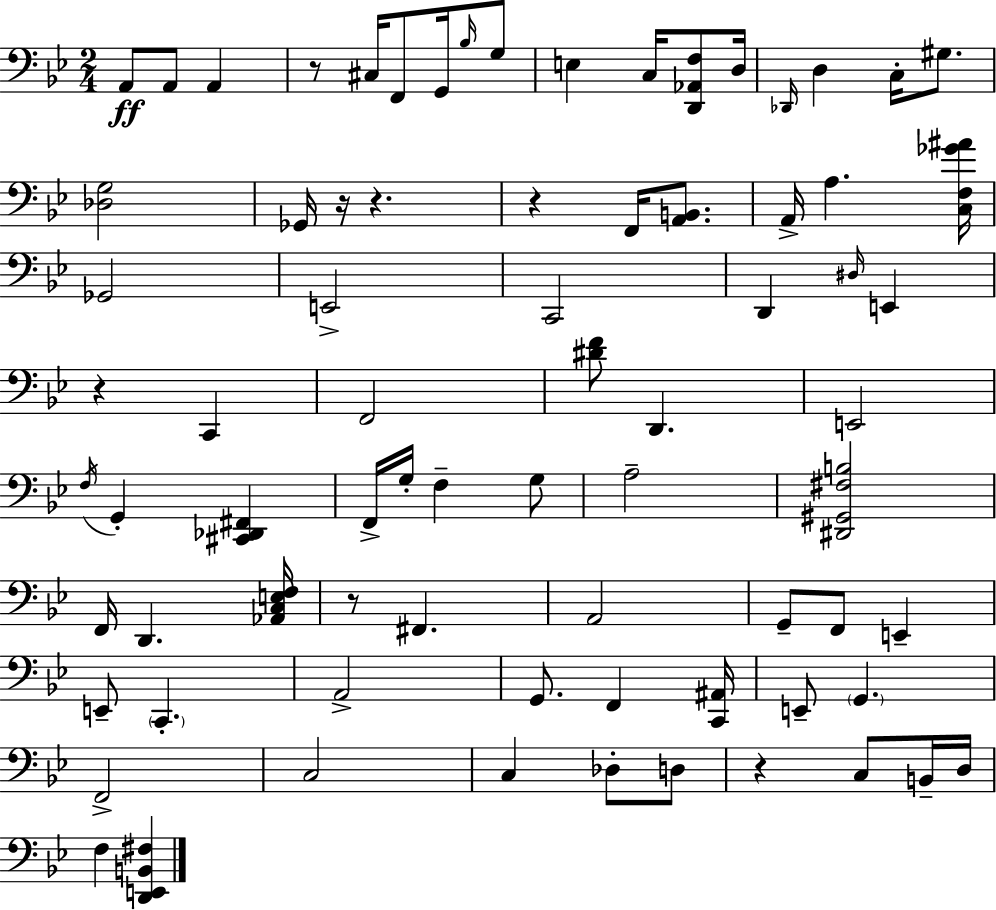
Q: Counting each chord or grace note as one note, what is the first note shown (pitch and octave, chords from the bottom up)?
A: A2